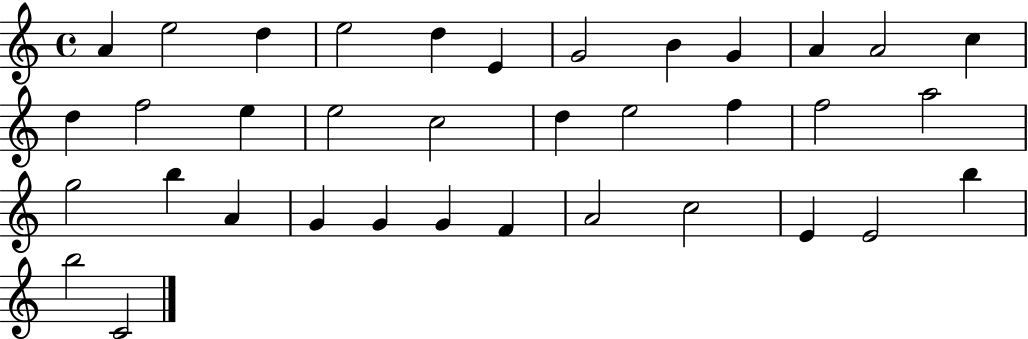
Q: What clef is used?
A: treble